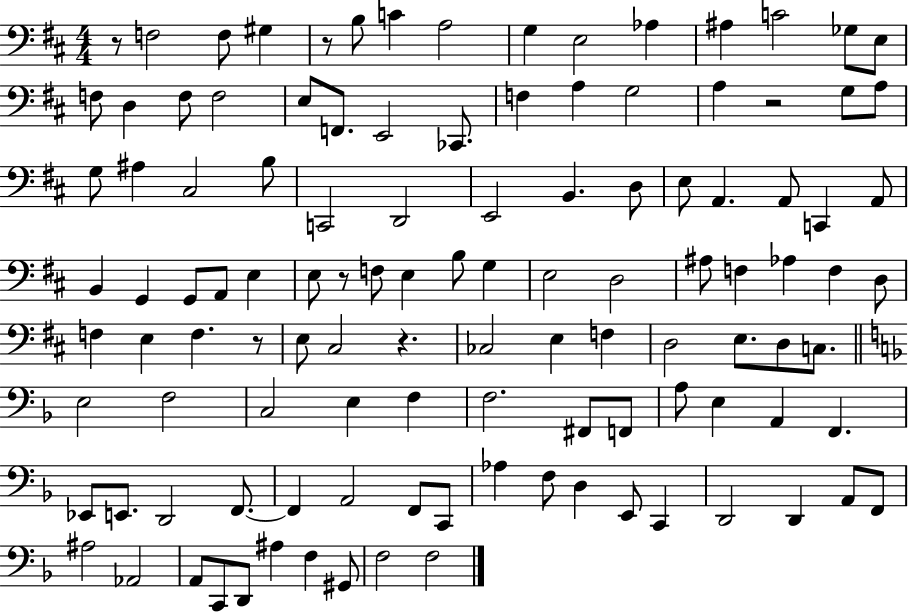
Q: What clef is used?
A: bass